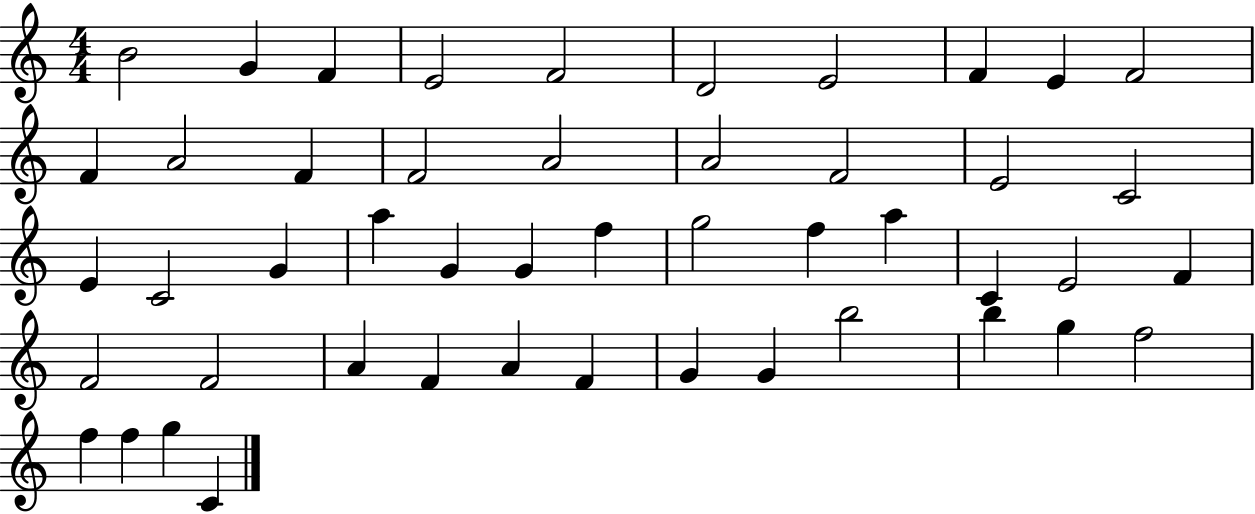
X:1
T:
M:4/4
L:1/8
K:C
B4 G2 F2 | E4 F4 | D4 E4 | F2 E2 F4 |
F2 A4 F2 | F4 A4 | A4 F4 | E4 C4 |
E2 C4 G2 | a2 G2 G2 f2 | g4 f2 a2 | C2 E4 F2 |
F4 F4 | A2 F2 A2 F2 | G2 G2 b4 | b2 g2 f4 |
f2 f2 g2 C2 |]